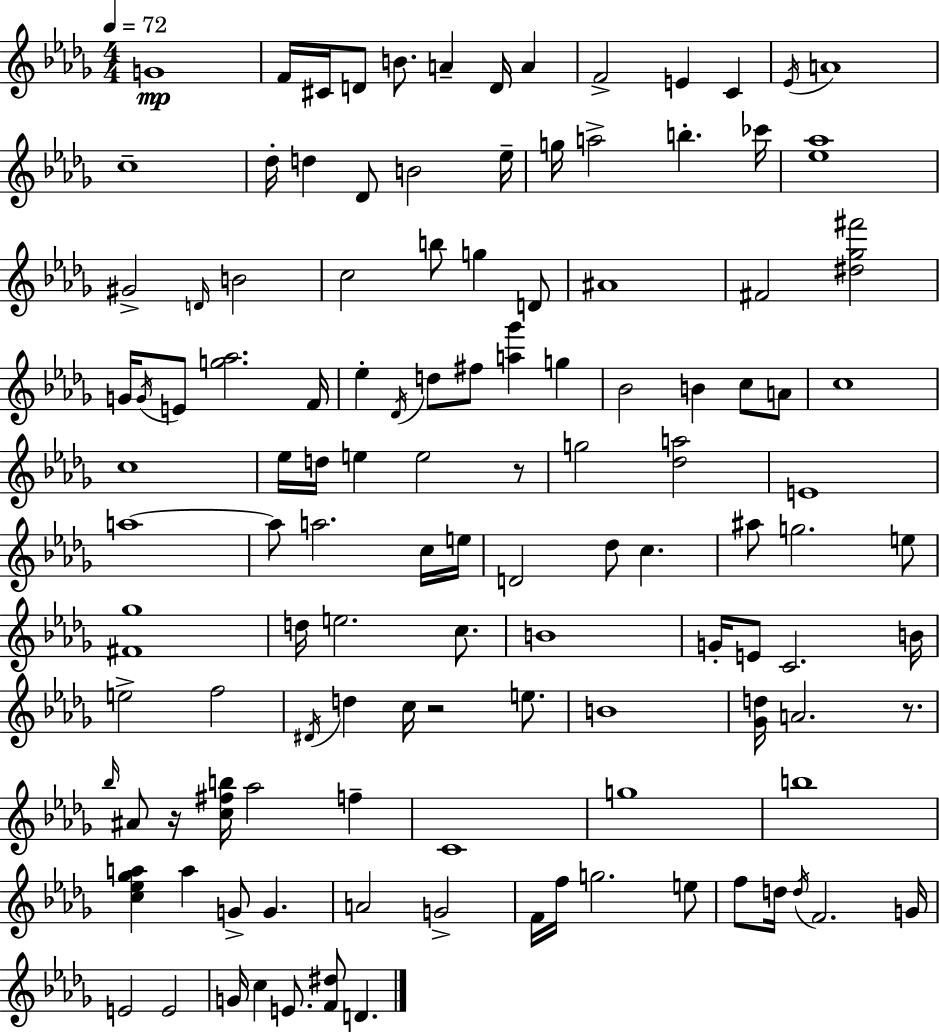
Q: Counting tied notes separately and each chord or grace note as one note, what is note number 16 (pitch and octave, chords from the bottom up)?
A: D5